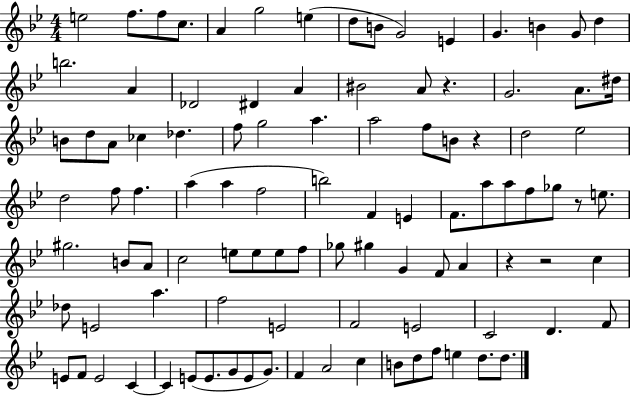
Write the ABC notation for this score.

X:1
T:
M:4/4
L:1/8
K:Bb
=e4 f3/2 f c3/2 | A2 g4 (=e2 | d =B G4) =E2 | G3 =B2 G d2 |
=b6 A2 | _D4 ^D2 A2 | ^B4 A z3 | G6 A3/2 ^d/2 |
=B d A _c2 _d3 | f g4 a3 | a4 f =B z2 | d4 e4 |
d4 f f3 | (a2 a2 f4 | =b4) F2 =E2 | F3/2 a a f _g z =e3/2 |
^g6 =B A | c4 =e =e =e f | _g ^g2 =G2 F A2 | z2 z4 c2 |
_d =E4 a3 | f4 =E4 | F4 =E4 | C4 D3 F |
=E F =E4 C2- | C2 (=E =E3/2 G =E G3/2) | F2 A4 c2 | =B d f =e2 d3/2 d3/2 |]